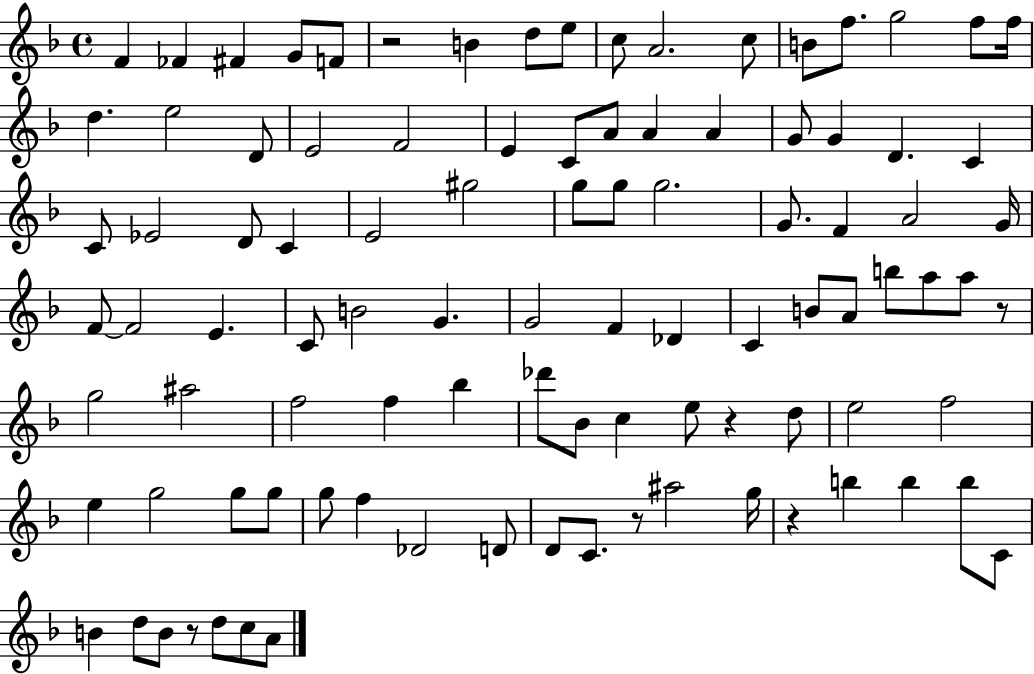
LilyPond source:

{
  \clef treble
  \time 4/4
  \defaultTimeSignature
  \key f \major
  f'4 fes'4 fis'4 g'8 f'8 | r2 b'4 d''8 e''8 | c''8 a'2. c''8 | b'8 f''8. g''2 f''8 f''16 | \break d''4. e''2 d'8 | e'2 f'2 | e'4 c'8 a'8 a'4 a'4 | g'8 g'4 d'4. c'4 | \break c'8 ees'2 d'8 c'4 | e'2 gis''2 | g''8 g''8 g''2. | g'8. f'4 a'2 g'16 | \break f'8~ f'2 e'4. | c'8 b'2 g'4. | g'2 f'4 des'4 | c'4 b'8 a'8 b''8 a''8 a''8 r8 | \break g''2 ais''2 | f''2 f''4 bes''4 | des'''8 bes'8 c''4 e''8 r4 d''8 | e''2 f''2 | \break e''4 g''2 g''8 g''8 | g''8 f''4 des'2 d'8 | d'8 c'8. r8 ais''2 g''16 | r4 b''4 b''4 b''8 c'8 | \break b'4 d''8 b'8 r8 d''8 c''8 a'8 | \bar "|."
}